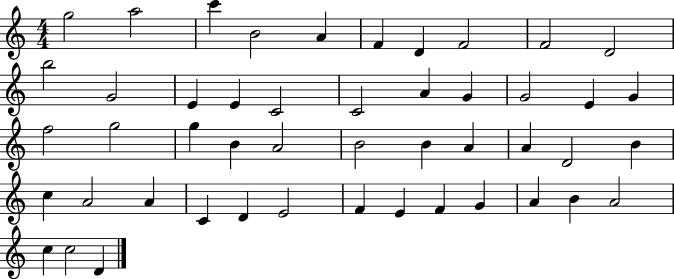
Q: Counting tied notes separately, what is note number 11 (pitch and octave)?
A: B5